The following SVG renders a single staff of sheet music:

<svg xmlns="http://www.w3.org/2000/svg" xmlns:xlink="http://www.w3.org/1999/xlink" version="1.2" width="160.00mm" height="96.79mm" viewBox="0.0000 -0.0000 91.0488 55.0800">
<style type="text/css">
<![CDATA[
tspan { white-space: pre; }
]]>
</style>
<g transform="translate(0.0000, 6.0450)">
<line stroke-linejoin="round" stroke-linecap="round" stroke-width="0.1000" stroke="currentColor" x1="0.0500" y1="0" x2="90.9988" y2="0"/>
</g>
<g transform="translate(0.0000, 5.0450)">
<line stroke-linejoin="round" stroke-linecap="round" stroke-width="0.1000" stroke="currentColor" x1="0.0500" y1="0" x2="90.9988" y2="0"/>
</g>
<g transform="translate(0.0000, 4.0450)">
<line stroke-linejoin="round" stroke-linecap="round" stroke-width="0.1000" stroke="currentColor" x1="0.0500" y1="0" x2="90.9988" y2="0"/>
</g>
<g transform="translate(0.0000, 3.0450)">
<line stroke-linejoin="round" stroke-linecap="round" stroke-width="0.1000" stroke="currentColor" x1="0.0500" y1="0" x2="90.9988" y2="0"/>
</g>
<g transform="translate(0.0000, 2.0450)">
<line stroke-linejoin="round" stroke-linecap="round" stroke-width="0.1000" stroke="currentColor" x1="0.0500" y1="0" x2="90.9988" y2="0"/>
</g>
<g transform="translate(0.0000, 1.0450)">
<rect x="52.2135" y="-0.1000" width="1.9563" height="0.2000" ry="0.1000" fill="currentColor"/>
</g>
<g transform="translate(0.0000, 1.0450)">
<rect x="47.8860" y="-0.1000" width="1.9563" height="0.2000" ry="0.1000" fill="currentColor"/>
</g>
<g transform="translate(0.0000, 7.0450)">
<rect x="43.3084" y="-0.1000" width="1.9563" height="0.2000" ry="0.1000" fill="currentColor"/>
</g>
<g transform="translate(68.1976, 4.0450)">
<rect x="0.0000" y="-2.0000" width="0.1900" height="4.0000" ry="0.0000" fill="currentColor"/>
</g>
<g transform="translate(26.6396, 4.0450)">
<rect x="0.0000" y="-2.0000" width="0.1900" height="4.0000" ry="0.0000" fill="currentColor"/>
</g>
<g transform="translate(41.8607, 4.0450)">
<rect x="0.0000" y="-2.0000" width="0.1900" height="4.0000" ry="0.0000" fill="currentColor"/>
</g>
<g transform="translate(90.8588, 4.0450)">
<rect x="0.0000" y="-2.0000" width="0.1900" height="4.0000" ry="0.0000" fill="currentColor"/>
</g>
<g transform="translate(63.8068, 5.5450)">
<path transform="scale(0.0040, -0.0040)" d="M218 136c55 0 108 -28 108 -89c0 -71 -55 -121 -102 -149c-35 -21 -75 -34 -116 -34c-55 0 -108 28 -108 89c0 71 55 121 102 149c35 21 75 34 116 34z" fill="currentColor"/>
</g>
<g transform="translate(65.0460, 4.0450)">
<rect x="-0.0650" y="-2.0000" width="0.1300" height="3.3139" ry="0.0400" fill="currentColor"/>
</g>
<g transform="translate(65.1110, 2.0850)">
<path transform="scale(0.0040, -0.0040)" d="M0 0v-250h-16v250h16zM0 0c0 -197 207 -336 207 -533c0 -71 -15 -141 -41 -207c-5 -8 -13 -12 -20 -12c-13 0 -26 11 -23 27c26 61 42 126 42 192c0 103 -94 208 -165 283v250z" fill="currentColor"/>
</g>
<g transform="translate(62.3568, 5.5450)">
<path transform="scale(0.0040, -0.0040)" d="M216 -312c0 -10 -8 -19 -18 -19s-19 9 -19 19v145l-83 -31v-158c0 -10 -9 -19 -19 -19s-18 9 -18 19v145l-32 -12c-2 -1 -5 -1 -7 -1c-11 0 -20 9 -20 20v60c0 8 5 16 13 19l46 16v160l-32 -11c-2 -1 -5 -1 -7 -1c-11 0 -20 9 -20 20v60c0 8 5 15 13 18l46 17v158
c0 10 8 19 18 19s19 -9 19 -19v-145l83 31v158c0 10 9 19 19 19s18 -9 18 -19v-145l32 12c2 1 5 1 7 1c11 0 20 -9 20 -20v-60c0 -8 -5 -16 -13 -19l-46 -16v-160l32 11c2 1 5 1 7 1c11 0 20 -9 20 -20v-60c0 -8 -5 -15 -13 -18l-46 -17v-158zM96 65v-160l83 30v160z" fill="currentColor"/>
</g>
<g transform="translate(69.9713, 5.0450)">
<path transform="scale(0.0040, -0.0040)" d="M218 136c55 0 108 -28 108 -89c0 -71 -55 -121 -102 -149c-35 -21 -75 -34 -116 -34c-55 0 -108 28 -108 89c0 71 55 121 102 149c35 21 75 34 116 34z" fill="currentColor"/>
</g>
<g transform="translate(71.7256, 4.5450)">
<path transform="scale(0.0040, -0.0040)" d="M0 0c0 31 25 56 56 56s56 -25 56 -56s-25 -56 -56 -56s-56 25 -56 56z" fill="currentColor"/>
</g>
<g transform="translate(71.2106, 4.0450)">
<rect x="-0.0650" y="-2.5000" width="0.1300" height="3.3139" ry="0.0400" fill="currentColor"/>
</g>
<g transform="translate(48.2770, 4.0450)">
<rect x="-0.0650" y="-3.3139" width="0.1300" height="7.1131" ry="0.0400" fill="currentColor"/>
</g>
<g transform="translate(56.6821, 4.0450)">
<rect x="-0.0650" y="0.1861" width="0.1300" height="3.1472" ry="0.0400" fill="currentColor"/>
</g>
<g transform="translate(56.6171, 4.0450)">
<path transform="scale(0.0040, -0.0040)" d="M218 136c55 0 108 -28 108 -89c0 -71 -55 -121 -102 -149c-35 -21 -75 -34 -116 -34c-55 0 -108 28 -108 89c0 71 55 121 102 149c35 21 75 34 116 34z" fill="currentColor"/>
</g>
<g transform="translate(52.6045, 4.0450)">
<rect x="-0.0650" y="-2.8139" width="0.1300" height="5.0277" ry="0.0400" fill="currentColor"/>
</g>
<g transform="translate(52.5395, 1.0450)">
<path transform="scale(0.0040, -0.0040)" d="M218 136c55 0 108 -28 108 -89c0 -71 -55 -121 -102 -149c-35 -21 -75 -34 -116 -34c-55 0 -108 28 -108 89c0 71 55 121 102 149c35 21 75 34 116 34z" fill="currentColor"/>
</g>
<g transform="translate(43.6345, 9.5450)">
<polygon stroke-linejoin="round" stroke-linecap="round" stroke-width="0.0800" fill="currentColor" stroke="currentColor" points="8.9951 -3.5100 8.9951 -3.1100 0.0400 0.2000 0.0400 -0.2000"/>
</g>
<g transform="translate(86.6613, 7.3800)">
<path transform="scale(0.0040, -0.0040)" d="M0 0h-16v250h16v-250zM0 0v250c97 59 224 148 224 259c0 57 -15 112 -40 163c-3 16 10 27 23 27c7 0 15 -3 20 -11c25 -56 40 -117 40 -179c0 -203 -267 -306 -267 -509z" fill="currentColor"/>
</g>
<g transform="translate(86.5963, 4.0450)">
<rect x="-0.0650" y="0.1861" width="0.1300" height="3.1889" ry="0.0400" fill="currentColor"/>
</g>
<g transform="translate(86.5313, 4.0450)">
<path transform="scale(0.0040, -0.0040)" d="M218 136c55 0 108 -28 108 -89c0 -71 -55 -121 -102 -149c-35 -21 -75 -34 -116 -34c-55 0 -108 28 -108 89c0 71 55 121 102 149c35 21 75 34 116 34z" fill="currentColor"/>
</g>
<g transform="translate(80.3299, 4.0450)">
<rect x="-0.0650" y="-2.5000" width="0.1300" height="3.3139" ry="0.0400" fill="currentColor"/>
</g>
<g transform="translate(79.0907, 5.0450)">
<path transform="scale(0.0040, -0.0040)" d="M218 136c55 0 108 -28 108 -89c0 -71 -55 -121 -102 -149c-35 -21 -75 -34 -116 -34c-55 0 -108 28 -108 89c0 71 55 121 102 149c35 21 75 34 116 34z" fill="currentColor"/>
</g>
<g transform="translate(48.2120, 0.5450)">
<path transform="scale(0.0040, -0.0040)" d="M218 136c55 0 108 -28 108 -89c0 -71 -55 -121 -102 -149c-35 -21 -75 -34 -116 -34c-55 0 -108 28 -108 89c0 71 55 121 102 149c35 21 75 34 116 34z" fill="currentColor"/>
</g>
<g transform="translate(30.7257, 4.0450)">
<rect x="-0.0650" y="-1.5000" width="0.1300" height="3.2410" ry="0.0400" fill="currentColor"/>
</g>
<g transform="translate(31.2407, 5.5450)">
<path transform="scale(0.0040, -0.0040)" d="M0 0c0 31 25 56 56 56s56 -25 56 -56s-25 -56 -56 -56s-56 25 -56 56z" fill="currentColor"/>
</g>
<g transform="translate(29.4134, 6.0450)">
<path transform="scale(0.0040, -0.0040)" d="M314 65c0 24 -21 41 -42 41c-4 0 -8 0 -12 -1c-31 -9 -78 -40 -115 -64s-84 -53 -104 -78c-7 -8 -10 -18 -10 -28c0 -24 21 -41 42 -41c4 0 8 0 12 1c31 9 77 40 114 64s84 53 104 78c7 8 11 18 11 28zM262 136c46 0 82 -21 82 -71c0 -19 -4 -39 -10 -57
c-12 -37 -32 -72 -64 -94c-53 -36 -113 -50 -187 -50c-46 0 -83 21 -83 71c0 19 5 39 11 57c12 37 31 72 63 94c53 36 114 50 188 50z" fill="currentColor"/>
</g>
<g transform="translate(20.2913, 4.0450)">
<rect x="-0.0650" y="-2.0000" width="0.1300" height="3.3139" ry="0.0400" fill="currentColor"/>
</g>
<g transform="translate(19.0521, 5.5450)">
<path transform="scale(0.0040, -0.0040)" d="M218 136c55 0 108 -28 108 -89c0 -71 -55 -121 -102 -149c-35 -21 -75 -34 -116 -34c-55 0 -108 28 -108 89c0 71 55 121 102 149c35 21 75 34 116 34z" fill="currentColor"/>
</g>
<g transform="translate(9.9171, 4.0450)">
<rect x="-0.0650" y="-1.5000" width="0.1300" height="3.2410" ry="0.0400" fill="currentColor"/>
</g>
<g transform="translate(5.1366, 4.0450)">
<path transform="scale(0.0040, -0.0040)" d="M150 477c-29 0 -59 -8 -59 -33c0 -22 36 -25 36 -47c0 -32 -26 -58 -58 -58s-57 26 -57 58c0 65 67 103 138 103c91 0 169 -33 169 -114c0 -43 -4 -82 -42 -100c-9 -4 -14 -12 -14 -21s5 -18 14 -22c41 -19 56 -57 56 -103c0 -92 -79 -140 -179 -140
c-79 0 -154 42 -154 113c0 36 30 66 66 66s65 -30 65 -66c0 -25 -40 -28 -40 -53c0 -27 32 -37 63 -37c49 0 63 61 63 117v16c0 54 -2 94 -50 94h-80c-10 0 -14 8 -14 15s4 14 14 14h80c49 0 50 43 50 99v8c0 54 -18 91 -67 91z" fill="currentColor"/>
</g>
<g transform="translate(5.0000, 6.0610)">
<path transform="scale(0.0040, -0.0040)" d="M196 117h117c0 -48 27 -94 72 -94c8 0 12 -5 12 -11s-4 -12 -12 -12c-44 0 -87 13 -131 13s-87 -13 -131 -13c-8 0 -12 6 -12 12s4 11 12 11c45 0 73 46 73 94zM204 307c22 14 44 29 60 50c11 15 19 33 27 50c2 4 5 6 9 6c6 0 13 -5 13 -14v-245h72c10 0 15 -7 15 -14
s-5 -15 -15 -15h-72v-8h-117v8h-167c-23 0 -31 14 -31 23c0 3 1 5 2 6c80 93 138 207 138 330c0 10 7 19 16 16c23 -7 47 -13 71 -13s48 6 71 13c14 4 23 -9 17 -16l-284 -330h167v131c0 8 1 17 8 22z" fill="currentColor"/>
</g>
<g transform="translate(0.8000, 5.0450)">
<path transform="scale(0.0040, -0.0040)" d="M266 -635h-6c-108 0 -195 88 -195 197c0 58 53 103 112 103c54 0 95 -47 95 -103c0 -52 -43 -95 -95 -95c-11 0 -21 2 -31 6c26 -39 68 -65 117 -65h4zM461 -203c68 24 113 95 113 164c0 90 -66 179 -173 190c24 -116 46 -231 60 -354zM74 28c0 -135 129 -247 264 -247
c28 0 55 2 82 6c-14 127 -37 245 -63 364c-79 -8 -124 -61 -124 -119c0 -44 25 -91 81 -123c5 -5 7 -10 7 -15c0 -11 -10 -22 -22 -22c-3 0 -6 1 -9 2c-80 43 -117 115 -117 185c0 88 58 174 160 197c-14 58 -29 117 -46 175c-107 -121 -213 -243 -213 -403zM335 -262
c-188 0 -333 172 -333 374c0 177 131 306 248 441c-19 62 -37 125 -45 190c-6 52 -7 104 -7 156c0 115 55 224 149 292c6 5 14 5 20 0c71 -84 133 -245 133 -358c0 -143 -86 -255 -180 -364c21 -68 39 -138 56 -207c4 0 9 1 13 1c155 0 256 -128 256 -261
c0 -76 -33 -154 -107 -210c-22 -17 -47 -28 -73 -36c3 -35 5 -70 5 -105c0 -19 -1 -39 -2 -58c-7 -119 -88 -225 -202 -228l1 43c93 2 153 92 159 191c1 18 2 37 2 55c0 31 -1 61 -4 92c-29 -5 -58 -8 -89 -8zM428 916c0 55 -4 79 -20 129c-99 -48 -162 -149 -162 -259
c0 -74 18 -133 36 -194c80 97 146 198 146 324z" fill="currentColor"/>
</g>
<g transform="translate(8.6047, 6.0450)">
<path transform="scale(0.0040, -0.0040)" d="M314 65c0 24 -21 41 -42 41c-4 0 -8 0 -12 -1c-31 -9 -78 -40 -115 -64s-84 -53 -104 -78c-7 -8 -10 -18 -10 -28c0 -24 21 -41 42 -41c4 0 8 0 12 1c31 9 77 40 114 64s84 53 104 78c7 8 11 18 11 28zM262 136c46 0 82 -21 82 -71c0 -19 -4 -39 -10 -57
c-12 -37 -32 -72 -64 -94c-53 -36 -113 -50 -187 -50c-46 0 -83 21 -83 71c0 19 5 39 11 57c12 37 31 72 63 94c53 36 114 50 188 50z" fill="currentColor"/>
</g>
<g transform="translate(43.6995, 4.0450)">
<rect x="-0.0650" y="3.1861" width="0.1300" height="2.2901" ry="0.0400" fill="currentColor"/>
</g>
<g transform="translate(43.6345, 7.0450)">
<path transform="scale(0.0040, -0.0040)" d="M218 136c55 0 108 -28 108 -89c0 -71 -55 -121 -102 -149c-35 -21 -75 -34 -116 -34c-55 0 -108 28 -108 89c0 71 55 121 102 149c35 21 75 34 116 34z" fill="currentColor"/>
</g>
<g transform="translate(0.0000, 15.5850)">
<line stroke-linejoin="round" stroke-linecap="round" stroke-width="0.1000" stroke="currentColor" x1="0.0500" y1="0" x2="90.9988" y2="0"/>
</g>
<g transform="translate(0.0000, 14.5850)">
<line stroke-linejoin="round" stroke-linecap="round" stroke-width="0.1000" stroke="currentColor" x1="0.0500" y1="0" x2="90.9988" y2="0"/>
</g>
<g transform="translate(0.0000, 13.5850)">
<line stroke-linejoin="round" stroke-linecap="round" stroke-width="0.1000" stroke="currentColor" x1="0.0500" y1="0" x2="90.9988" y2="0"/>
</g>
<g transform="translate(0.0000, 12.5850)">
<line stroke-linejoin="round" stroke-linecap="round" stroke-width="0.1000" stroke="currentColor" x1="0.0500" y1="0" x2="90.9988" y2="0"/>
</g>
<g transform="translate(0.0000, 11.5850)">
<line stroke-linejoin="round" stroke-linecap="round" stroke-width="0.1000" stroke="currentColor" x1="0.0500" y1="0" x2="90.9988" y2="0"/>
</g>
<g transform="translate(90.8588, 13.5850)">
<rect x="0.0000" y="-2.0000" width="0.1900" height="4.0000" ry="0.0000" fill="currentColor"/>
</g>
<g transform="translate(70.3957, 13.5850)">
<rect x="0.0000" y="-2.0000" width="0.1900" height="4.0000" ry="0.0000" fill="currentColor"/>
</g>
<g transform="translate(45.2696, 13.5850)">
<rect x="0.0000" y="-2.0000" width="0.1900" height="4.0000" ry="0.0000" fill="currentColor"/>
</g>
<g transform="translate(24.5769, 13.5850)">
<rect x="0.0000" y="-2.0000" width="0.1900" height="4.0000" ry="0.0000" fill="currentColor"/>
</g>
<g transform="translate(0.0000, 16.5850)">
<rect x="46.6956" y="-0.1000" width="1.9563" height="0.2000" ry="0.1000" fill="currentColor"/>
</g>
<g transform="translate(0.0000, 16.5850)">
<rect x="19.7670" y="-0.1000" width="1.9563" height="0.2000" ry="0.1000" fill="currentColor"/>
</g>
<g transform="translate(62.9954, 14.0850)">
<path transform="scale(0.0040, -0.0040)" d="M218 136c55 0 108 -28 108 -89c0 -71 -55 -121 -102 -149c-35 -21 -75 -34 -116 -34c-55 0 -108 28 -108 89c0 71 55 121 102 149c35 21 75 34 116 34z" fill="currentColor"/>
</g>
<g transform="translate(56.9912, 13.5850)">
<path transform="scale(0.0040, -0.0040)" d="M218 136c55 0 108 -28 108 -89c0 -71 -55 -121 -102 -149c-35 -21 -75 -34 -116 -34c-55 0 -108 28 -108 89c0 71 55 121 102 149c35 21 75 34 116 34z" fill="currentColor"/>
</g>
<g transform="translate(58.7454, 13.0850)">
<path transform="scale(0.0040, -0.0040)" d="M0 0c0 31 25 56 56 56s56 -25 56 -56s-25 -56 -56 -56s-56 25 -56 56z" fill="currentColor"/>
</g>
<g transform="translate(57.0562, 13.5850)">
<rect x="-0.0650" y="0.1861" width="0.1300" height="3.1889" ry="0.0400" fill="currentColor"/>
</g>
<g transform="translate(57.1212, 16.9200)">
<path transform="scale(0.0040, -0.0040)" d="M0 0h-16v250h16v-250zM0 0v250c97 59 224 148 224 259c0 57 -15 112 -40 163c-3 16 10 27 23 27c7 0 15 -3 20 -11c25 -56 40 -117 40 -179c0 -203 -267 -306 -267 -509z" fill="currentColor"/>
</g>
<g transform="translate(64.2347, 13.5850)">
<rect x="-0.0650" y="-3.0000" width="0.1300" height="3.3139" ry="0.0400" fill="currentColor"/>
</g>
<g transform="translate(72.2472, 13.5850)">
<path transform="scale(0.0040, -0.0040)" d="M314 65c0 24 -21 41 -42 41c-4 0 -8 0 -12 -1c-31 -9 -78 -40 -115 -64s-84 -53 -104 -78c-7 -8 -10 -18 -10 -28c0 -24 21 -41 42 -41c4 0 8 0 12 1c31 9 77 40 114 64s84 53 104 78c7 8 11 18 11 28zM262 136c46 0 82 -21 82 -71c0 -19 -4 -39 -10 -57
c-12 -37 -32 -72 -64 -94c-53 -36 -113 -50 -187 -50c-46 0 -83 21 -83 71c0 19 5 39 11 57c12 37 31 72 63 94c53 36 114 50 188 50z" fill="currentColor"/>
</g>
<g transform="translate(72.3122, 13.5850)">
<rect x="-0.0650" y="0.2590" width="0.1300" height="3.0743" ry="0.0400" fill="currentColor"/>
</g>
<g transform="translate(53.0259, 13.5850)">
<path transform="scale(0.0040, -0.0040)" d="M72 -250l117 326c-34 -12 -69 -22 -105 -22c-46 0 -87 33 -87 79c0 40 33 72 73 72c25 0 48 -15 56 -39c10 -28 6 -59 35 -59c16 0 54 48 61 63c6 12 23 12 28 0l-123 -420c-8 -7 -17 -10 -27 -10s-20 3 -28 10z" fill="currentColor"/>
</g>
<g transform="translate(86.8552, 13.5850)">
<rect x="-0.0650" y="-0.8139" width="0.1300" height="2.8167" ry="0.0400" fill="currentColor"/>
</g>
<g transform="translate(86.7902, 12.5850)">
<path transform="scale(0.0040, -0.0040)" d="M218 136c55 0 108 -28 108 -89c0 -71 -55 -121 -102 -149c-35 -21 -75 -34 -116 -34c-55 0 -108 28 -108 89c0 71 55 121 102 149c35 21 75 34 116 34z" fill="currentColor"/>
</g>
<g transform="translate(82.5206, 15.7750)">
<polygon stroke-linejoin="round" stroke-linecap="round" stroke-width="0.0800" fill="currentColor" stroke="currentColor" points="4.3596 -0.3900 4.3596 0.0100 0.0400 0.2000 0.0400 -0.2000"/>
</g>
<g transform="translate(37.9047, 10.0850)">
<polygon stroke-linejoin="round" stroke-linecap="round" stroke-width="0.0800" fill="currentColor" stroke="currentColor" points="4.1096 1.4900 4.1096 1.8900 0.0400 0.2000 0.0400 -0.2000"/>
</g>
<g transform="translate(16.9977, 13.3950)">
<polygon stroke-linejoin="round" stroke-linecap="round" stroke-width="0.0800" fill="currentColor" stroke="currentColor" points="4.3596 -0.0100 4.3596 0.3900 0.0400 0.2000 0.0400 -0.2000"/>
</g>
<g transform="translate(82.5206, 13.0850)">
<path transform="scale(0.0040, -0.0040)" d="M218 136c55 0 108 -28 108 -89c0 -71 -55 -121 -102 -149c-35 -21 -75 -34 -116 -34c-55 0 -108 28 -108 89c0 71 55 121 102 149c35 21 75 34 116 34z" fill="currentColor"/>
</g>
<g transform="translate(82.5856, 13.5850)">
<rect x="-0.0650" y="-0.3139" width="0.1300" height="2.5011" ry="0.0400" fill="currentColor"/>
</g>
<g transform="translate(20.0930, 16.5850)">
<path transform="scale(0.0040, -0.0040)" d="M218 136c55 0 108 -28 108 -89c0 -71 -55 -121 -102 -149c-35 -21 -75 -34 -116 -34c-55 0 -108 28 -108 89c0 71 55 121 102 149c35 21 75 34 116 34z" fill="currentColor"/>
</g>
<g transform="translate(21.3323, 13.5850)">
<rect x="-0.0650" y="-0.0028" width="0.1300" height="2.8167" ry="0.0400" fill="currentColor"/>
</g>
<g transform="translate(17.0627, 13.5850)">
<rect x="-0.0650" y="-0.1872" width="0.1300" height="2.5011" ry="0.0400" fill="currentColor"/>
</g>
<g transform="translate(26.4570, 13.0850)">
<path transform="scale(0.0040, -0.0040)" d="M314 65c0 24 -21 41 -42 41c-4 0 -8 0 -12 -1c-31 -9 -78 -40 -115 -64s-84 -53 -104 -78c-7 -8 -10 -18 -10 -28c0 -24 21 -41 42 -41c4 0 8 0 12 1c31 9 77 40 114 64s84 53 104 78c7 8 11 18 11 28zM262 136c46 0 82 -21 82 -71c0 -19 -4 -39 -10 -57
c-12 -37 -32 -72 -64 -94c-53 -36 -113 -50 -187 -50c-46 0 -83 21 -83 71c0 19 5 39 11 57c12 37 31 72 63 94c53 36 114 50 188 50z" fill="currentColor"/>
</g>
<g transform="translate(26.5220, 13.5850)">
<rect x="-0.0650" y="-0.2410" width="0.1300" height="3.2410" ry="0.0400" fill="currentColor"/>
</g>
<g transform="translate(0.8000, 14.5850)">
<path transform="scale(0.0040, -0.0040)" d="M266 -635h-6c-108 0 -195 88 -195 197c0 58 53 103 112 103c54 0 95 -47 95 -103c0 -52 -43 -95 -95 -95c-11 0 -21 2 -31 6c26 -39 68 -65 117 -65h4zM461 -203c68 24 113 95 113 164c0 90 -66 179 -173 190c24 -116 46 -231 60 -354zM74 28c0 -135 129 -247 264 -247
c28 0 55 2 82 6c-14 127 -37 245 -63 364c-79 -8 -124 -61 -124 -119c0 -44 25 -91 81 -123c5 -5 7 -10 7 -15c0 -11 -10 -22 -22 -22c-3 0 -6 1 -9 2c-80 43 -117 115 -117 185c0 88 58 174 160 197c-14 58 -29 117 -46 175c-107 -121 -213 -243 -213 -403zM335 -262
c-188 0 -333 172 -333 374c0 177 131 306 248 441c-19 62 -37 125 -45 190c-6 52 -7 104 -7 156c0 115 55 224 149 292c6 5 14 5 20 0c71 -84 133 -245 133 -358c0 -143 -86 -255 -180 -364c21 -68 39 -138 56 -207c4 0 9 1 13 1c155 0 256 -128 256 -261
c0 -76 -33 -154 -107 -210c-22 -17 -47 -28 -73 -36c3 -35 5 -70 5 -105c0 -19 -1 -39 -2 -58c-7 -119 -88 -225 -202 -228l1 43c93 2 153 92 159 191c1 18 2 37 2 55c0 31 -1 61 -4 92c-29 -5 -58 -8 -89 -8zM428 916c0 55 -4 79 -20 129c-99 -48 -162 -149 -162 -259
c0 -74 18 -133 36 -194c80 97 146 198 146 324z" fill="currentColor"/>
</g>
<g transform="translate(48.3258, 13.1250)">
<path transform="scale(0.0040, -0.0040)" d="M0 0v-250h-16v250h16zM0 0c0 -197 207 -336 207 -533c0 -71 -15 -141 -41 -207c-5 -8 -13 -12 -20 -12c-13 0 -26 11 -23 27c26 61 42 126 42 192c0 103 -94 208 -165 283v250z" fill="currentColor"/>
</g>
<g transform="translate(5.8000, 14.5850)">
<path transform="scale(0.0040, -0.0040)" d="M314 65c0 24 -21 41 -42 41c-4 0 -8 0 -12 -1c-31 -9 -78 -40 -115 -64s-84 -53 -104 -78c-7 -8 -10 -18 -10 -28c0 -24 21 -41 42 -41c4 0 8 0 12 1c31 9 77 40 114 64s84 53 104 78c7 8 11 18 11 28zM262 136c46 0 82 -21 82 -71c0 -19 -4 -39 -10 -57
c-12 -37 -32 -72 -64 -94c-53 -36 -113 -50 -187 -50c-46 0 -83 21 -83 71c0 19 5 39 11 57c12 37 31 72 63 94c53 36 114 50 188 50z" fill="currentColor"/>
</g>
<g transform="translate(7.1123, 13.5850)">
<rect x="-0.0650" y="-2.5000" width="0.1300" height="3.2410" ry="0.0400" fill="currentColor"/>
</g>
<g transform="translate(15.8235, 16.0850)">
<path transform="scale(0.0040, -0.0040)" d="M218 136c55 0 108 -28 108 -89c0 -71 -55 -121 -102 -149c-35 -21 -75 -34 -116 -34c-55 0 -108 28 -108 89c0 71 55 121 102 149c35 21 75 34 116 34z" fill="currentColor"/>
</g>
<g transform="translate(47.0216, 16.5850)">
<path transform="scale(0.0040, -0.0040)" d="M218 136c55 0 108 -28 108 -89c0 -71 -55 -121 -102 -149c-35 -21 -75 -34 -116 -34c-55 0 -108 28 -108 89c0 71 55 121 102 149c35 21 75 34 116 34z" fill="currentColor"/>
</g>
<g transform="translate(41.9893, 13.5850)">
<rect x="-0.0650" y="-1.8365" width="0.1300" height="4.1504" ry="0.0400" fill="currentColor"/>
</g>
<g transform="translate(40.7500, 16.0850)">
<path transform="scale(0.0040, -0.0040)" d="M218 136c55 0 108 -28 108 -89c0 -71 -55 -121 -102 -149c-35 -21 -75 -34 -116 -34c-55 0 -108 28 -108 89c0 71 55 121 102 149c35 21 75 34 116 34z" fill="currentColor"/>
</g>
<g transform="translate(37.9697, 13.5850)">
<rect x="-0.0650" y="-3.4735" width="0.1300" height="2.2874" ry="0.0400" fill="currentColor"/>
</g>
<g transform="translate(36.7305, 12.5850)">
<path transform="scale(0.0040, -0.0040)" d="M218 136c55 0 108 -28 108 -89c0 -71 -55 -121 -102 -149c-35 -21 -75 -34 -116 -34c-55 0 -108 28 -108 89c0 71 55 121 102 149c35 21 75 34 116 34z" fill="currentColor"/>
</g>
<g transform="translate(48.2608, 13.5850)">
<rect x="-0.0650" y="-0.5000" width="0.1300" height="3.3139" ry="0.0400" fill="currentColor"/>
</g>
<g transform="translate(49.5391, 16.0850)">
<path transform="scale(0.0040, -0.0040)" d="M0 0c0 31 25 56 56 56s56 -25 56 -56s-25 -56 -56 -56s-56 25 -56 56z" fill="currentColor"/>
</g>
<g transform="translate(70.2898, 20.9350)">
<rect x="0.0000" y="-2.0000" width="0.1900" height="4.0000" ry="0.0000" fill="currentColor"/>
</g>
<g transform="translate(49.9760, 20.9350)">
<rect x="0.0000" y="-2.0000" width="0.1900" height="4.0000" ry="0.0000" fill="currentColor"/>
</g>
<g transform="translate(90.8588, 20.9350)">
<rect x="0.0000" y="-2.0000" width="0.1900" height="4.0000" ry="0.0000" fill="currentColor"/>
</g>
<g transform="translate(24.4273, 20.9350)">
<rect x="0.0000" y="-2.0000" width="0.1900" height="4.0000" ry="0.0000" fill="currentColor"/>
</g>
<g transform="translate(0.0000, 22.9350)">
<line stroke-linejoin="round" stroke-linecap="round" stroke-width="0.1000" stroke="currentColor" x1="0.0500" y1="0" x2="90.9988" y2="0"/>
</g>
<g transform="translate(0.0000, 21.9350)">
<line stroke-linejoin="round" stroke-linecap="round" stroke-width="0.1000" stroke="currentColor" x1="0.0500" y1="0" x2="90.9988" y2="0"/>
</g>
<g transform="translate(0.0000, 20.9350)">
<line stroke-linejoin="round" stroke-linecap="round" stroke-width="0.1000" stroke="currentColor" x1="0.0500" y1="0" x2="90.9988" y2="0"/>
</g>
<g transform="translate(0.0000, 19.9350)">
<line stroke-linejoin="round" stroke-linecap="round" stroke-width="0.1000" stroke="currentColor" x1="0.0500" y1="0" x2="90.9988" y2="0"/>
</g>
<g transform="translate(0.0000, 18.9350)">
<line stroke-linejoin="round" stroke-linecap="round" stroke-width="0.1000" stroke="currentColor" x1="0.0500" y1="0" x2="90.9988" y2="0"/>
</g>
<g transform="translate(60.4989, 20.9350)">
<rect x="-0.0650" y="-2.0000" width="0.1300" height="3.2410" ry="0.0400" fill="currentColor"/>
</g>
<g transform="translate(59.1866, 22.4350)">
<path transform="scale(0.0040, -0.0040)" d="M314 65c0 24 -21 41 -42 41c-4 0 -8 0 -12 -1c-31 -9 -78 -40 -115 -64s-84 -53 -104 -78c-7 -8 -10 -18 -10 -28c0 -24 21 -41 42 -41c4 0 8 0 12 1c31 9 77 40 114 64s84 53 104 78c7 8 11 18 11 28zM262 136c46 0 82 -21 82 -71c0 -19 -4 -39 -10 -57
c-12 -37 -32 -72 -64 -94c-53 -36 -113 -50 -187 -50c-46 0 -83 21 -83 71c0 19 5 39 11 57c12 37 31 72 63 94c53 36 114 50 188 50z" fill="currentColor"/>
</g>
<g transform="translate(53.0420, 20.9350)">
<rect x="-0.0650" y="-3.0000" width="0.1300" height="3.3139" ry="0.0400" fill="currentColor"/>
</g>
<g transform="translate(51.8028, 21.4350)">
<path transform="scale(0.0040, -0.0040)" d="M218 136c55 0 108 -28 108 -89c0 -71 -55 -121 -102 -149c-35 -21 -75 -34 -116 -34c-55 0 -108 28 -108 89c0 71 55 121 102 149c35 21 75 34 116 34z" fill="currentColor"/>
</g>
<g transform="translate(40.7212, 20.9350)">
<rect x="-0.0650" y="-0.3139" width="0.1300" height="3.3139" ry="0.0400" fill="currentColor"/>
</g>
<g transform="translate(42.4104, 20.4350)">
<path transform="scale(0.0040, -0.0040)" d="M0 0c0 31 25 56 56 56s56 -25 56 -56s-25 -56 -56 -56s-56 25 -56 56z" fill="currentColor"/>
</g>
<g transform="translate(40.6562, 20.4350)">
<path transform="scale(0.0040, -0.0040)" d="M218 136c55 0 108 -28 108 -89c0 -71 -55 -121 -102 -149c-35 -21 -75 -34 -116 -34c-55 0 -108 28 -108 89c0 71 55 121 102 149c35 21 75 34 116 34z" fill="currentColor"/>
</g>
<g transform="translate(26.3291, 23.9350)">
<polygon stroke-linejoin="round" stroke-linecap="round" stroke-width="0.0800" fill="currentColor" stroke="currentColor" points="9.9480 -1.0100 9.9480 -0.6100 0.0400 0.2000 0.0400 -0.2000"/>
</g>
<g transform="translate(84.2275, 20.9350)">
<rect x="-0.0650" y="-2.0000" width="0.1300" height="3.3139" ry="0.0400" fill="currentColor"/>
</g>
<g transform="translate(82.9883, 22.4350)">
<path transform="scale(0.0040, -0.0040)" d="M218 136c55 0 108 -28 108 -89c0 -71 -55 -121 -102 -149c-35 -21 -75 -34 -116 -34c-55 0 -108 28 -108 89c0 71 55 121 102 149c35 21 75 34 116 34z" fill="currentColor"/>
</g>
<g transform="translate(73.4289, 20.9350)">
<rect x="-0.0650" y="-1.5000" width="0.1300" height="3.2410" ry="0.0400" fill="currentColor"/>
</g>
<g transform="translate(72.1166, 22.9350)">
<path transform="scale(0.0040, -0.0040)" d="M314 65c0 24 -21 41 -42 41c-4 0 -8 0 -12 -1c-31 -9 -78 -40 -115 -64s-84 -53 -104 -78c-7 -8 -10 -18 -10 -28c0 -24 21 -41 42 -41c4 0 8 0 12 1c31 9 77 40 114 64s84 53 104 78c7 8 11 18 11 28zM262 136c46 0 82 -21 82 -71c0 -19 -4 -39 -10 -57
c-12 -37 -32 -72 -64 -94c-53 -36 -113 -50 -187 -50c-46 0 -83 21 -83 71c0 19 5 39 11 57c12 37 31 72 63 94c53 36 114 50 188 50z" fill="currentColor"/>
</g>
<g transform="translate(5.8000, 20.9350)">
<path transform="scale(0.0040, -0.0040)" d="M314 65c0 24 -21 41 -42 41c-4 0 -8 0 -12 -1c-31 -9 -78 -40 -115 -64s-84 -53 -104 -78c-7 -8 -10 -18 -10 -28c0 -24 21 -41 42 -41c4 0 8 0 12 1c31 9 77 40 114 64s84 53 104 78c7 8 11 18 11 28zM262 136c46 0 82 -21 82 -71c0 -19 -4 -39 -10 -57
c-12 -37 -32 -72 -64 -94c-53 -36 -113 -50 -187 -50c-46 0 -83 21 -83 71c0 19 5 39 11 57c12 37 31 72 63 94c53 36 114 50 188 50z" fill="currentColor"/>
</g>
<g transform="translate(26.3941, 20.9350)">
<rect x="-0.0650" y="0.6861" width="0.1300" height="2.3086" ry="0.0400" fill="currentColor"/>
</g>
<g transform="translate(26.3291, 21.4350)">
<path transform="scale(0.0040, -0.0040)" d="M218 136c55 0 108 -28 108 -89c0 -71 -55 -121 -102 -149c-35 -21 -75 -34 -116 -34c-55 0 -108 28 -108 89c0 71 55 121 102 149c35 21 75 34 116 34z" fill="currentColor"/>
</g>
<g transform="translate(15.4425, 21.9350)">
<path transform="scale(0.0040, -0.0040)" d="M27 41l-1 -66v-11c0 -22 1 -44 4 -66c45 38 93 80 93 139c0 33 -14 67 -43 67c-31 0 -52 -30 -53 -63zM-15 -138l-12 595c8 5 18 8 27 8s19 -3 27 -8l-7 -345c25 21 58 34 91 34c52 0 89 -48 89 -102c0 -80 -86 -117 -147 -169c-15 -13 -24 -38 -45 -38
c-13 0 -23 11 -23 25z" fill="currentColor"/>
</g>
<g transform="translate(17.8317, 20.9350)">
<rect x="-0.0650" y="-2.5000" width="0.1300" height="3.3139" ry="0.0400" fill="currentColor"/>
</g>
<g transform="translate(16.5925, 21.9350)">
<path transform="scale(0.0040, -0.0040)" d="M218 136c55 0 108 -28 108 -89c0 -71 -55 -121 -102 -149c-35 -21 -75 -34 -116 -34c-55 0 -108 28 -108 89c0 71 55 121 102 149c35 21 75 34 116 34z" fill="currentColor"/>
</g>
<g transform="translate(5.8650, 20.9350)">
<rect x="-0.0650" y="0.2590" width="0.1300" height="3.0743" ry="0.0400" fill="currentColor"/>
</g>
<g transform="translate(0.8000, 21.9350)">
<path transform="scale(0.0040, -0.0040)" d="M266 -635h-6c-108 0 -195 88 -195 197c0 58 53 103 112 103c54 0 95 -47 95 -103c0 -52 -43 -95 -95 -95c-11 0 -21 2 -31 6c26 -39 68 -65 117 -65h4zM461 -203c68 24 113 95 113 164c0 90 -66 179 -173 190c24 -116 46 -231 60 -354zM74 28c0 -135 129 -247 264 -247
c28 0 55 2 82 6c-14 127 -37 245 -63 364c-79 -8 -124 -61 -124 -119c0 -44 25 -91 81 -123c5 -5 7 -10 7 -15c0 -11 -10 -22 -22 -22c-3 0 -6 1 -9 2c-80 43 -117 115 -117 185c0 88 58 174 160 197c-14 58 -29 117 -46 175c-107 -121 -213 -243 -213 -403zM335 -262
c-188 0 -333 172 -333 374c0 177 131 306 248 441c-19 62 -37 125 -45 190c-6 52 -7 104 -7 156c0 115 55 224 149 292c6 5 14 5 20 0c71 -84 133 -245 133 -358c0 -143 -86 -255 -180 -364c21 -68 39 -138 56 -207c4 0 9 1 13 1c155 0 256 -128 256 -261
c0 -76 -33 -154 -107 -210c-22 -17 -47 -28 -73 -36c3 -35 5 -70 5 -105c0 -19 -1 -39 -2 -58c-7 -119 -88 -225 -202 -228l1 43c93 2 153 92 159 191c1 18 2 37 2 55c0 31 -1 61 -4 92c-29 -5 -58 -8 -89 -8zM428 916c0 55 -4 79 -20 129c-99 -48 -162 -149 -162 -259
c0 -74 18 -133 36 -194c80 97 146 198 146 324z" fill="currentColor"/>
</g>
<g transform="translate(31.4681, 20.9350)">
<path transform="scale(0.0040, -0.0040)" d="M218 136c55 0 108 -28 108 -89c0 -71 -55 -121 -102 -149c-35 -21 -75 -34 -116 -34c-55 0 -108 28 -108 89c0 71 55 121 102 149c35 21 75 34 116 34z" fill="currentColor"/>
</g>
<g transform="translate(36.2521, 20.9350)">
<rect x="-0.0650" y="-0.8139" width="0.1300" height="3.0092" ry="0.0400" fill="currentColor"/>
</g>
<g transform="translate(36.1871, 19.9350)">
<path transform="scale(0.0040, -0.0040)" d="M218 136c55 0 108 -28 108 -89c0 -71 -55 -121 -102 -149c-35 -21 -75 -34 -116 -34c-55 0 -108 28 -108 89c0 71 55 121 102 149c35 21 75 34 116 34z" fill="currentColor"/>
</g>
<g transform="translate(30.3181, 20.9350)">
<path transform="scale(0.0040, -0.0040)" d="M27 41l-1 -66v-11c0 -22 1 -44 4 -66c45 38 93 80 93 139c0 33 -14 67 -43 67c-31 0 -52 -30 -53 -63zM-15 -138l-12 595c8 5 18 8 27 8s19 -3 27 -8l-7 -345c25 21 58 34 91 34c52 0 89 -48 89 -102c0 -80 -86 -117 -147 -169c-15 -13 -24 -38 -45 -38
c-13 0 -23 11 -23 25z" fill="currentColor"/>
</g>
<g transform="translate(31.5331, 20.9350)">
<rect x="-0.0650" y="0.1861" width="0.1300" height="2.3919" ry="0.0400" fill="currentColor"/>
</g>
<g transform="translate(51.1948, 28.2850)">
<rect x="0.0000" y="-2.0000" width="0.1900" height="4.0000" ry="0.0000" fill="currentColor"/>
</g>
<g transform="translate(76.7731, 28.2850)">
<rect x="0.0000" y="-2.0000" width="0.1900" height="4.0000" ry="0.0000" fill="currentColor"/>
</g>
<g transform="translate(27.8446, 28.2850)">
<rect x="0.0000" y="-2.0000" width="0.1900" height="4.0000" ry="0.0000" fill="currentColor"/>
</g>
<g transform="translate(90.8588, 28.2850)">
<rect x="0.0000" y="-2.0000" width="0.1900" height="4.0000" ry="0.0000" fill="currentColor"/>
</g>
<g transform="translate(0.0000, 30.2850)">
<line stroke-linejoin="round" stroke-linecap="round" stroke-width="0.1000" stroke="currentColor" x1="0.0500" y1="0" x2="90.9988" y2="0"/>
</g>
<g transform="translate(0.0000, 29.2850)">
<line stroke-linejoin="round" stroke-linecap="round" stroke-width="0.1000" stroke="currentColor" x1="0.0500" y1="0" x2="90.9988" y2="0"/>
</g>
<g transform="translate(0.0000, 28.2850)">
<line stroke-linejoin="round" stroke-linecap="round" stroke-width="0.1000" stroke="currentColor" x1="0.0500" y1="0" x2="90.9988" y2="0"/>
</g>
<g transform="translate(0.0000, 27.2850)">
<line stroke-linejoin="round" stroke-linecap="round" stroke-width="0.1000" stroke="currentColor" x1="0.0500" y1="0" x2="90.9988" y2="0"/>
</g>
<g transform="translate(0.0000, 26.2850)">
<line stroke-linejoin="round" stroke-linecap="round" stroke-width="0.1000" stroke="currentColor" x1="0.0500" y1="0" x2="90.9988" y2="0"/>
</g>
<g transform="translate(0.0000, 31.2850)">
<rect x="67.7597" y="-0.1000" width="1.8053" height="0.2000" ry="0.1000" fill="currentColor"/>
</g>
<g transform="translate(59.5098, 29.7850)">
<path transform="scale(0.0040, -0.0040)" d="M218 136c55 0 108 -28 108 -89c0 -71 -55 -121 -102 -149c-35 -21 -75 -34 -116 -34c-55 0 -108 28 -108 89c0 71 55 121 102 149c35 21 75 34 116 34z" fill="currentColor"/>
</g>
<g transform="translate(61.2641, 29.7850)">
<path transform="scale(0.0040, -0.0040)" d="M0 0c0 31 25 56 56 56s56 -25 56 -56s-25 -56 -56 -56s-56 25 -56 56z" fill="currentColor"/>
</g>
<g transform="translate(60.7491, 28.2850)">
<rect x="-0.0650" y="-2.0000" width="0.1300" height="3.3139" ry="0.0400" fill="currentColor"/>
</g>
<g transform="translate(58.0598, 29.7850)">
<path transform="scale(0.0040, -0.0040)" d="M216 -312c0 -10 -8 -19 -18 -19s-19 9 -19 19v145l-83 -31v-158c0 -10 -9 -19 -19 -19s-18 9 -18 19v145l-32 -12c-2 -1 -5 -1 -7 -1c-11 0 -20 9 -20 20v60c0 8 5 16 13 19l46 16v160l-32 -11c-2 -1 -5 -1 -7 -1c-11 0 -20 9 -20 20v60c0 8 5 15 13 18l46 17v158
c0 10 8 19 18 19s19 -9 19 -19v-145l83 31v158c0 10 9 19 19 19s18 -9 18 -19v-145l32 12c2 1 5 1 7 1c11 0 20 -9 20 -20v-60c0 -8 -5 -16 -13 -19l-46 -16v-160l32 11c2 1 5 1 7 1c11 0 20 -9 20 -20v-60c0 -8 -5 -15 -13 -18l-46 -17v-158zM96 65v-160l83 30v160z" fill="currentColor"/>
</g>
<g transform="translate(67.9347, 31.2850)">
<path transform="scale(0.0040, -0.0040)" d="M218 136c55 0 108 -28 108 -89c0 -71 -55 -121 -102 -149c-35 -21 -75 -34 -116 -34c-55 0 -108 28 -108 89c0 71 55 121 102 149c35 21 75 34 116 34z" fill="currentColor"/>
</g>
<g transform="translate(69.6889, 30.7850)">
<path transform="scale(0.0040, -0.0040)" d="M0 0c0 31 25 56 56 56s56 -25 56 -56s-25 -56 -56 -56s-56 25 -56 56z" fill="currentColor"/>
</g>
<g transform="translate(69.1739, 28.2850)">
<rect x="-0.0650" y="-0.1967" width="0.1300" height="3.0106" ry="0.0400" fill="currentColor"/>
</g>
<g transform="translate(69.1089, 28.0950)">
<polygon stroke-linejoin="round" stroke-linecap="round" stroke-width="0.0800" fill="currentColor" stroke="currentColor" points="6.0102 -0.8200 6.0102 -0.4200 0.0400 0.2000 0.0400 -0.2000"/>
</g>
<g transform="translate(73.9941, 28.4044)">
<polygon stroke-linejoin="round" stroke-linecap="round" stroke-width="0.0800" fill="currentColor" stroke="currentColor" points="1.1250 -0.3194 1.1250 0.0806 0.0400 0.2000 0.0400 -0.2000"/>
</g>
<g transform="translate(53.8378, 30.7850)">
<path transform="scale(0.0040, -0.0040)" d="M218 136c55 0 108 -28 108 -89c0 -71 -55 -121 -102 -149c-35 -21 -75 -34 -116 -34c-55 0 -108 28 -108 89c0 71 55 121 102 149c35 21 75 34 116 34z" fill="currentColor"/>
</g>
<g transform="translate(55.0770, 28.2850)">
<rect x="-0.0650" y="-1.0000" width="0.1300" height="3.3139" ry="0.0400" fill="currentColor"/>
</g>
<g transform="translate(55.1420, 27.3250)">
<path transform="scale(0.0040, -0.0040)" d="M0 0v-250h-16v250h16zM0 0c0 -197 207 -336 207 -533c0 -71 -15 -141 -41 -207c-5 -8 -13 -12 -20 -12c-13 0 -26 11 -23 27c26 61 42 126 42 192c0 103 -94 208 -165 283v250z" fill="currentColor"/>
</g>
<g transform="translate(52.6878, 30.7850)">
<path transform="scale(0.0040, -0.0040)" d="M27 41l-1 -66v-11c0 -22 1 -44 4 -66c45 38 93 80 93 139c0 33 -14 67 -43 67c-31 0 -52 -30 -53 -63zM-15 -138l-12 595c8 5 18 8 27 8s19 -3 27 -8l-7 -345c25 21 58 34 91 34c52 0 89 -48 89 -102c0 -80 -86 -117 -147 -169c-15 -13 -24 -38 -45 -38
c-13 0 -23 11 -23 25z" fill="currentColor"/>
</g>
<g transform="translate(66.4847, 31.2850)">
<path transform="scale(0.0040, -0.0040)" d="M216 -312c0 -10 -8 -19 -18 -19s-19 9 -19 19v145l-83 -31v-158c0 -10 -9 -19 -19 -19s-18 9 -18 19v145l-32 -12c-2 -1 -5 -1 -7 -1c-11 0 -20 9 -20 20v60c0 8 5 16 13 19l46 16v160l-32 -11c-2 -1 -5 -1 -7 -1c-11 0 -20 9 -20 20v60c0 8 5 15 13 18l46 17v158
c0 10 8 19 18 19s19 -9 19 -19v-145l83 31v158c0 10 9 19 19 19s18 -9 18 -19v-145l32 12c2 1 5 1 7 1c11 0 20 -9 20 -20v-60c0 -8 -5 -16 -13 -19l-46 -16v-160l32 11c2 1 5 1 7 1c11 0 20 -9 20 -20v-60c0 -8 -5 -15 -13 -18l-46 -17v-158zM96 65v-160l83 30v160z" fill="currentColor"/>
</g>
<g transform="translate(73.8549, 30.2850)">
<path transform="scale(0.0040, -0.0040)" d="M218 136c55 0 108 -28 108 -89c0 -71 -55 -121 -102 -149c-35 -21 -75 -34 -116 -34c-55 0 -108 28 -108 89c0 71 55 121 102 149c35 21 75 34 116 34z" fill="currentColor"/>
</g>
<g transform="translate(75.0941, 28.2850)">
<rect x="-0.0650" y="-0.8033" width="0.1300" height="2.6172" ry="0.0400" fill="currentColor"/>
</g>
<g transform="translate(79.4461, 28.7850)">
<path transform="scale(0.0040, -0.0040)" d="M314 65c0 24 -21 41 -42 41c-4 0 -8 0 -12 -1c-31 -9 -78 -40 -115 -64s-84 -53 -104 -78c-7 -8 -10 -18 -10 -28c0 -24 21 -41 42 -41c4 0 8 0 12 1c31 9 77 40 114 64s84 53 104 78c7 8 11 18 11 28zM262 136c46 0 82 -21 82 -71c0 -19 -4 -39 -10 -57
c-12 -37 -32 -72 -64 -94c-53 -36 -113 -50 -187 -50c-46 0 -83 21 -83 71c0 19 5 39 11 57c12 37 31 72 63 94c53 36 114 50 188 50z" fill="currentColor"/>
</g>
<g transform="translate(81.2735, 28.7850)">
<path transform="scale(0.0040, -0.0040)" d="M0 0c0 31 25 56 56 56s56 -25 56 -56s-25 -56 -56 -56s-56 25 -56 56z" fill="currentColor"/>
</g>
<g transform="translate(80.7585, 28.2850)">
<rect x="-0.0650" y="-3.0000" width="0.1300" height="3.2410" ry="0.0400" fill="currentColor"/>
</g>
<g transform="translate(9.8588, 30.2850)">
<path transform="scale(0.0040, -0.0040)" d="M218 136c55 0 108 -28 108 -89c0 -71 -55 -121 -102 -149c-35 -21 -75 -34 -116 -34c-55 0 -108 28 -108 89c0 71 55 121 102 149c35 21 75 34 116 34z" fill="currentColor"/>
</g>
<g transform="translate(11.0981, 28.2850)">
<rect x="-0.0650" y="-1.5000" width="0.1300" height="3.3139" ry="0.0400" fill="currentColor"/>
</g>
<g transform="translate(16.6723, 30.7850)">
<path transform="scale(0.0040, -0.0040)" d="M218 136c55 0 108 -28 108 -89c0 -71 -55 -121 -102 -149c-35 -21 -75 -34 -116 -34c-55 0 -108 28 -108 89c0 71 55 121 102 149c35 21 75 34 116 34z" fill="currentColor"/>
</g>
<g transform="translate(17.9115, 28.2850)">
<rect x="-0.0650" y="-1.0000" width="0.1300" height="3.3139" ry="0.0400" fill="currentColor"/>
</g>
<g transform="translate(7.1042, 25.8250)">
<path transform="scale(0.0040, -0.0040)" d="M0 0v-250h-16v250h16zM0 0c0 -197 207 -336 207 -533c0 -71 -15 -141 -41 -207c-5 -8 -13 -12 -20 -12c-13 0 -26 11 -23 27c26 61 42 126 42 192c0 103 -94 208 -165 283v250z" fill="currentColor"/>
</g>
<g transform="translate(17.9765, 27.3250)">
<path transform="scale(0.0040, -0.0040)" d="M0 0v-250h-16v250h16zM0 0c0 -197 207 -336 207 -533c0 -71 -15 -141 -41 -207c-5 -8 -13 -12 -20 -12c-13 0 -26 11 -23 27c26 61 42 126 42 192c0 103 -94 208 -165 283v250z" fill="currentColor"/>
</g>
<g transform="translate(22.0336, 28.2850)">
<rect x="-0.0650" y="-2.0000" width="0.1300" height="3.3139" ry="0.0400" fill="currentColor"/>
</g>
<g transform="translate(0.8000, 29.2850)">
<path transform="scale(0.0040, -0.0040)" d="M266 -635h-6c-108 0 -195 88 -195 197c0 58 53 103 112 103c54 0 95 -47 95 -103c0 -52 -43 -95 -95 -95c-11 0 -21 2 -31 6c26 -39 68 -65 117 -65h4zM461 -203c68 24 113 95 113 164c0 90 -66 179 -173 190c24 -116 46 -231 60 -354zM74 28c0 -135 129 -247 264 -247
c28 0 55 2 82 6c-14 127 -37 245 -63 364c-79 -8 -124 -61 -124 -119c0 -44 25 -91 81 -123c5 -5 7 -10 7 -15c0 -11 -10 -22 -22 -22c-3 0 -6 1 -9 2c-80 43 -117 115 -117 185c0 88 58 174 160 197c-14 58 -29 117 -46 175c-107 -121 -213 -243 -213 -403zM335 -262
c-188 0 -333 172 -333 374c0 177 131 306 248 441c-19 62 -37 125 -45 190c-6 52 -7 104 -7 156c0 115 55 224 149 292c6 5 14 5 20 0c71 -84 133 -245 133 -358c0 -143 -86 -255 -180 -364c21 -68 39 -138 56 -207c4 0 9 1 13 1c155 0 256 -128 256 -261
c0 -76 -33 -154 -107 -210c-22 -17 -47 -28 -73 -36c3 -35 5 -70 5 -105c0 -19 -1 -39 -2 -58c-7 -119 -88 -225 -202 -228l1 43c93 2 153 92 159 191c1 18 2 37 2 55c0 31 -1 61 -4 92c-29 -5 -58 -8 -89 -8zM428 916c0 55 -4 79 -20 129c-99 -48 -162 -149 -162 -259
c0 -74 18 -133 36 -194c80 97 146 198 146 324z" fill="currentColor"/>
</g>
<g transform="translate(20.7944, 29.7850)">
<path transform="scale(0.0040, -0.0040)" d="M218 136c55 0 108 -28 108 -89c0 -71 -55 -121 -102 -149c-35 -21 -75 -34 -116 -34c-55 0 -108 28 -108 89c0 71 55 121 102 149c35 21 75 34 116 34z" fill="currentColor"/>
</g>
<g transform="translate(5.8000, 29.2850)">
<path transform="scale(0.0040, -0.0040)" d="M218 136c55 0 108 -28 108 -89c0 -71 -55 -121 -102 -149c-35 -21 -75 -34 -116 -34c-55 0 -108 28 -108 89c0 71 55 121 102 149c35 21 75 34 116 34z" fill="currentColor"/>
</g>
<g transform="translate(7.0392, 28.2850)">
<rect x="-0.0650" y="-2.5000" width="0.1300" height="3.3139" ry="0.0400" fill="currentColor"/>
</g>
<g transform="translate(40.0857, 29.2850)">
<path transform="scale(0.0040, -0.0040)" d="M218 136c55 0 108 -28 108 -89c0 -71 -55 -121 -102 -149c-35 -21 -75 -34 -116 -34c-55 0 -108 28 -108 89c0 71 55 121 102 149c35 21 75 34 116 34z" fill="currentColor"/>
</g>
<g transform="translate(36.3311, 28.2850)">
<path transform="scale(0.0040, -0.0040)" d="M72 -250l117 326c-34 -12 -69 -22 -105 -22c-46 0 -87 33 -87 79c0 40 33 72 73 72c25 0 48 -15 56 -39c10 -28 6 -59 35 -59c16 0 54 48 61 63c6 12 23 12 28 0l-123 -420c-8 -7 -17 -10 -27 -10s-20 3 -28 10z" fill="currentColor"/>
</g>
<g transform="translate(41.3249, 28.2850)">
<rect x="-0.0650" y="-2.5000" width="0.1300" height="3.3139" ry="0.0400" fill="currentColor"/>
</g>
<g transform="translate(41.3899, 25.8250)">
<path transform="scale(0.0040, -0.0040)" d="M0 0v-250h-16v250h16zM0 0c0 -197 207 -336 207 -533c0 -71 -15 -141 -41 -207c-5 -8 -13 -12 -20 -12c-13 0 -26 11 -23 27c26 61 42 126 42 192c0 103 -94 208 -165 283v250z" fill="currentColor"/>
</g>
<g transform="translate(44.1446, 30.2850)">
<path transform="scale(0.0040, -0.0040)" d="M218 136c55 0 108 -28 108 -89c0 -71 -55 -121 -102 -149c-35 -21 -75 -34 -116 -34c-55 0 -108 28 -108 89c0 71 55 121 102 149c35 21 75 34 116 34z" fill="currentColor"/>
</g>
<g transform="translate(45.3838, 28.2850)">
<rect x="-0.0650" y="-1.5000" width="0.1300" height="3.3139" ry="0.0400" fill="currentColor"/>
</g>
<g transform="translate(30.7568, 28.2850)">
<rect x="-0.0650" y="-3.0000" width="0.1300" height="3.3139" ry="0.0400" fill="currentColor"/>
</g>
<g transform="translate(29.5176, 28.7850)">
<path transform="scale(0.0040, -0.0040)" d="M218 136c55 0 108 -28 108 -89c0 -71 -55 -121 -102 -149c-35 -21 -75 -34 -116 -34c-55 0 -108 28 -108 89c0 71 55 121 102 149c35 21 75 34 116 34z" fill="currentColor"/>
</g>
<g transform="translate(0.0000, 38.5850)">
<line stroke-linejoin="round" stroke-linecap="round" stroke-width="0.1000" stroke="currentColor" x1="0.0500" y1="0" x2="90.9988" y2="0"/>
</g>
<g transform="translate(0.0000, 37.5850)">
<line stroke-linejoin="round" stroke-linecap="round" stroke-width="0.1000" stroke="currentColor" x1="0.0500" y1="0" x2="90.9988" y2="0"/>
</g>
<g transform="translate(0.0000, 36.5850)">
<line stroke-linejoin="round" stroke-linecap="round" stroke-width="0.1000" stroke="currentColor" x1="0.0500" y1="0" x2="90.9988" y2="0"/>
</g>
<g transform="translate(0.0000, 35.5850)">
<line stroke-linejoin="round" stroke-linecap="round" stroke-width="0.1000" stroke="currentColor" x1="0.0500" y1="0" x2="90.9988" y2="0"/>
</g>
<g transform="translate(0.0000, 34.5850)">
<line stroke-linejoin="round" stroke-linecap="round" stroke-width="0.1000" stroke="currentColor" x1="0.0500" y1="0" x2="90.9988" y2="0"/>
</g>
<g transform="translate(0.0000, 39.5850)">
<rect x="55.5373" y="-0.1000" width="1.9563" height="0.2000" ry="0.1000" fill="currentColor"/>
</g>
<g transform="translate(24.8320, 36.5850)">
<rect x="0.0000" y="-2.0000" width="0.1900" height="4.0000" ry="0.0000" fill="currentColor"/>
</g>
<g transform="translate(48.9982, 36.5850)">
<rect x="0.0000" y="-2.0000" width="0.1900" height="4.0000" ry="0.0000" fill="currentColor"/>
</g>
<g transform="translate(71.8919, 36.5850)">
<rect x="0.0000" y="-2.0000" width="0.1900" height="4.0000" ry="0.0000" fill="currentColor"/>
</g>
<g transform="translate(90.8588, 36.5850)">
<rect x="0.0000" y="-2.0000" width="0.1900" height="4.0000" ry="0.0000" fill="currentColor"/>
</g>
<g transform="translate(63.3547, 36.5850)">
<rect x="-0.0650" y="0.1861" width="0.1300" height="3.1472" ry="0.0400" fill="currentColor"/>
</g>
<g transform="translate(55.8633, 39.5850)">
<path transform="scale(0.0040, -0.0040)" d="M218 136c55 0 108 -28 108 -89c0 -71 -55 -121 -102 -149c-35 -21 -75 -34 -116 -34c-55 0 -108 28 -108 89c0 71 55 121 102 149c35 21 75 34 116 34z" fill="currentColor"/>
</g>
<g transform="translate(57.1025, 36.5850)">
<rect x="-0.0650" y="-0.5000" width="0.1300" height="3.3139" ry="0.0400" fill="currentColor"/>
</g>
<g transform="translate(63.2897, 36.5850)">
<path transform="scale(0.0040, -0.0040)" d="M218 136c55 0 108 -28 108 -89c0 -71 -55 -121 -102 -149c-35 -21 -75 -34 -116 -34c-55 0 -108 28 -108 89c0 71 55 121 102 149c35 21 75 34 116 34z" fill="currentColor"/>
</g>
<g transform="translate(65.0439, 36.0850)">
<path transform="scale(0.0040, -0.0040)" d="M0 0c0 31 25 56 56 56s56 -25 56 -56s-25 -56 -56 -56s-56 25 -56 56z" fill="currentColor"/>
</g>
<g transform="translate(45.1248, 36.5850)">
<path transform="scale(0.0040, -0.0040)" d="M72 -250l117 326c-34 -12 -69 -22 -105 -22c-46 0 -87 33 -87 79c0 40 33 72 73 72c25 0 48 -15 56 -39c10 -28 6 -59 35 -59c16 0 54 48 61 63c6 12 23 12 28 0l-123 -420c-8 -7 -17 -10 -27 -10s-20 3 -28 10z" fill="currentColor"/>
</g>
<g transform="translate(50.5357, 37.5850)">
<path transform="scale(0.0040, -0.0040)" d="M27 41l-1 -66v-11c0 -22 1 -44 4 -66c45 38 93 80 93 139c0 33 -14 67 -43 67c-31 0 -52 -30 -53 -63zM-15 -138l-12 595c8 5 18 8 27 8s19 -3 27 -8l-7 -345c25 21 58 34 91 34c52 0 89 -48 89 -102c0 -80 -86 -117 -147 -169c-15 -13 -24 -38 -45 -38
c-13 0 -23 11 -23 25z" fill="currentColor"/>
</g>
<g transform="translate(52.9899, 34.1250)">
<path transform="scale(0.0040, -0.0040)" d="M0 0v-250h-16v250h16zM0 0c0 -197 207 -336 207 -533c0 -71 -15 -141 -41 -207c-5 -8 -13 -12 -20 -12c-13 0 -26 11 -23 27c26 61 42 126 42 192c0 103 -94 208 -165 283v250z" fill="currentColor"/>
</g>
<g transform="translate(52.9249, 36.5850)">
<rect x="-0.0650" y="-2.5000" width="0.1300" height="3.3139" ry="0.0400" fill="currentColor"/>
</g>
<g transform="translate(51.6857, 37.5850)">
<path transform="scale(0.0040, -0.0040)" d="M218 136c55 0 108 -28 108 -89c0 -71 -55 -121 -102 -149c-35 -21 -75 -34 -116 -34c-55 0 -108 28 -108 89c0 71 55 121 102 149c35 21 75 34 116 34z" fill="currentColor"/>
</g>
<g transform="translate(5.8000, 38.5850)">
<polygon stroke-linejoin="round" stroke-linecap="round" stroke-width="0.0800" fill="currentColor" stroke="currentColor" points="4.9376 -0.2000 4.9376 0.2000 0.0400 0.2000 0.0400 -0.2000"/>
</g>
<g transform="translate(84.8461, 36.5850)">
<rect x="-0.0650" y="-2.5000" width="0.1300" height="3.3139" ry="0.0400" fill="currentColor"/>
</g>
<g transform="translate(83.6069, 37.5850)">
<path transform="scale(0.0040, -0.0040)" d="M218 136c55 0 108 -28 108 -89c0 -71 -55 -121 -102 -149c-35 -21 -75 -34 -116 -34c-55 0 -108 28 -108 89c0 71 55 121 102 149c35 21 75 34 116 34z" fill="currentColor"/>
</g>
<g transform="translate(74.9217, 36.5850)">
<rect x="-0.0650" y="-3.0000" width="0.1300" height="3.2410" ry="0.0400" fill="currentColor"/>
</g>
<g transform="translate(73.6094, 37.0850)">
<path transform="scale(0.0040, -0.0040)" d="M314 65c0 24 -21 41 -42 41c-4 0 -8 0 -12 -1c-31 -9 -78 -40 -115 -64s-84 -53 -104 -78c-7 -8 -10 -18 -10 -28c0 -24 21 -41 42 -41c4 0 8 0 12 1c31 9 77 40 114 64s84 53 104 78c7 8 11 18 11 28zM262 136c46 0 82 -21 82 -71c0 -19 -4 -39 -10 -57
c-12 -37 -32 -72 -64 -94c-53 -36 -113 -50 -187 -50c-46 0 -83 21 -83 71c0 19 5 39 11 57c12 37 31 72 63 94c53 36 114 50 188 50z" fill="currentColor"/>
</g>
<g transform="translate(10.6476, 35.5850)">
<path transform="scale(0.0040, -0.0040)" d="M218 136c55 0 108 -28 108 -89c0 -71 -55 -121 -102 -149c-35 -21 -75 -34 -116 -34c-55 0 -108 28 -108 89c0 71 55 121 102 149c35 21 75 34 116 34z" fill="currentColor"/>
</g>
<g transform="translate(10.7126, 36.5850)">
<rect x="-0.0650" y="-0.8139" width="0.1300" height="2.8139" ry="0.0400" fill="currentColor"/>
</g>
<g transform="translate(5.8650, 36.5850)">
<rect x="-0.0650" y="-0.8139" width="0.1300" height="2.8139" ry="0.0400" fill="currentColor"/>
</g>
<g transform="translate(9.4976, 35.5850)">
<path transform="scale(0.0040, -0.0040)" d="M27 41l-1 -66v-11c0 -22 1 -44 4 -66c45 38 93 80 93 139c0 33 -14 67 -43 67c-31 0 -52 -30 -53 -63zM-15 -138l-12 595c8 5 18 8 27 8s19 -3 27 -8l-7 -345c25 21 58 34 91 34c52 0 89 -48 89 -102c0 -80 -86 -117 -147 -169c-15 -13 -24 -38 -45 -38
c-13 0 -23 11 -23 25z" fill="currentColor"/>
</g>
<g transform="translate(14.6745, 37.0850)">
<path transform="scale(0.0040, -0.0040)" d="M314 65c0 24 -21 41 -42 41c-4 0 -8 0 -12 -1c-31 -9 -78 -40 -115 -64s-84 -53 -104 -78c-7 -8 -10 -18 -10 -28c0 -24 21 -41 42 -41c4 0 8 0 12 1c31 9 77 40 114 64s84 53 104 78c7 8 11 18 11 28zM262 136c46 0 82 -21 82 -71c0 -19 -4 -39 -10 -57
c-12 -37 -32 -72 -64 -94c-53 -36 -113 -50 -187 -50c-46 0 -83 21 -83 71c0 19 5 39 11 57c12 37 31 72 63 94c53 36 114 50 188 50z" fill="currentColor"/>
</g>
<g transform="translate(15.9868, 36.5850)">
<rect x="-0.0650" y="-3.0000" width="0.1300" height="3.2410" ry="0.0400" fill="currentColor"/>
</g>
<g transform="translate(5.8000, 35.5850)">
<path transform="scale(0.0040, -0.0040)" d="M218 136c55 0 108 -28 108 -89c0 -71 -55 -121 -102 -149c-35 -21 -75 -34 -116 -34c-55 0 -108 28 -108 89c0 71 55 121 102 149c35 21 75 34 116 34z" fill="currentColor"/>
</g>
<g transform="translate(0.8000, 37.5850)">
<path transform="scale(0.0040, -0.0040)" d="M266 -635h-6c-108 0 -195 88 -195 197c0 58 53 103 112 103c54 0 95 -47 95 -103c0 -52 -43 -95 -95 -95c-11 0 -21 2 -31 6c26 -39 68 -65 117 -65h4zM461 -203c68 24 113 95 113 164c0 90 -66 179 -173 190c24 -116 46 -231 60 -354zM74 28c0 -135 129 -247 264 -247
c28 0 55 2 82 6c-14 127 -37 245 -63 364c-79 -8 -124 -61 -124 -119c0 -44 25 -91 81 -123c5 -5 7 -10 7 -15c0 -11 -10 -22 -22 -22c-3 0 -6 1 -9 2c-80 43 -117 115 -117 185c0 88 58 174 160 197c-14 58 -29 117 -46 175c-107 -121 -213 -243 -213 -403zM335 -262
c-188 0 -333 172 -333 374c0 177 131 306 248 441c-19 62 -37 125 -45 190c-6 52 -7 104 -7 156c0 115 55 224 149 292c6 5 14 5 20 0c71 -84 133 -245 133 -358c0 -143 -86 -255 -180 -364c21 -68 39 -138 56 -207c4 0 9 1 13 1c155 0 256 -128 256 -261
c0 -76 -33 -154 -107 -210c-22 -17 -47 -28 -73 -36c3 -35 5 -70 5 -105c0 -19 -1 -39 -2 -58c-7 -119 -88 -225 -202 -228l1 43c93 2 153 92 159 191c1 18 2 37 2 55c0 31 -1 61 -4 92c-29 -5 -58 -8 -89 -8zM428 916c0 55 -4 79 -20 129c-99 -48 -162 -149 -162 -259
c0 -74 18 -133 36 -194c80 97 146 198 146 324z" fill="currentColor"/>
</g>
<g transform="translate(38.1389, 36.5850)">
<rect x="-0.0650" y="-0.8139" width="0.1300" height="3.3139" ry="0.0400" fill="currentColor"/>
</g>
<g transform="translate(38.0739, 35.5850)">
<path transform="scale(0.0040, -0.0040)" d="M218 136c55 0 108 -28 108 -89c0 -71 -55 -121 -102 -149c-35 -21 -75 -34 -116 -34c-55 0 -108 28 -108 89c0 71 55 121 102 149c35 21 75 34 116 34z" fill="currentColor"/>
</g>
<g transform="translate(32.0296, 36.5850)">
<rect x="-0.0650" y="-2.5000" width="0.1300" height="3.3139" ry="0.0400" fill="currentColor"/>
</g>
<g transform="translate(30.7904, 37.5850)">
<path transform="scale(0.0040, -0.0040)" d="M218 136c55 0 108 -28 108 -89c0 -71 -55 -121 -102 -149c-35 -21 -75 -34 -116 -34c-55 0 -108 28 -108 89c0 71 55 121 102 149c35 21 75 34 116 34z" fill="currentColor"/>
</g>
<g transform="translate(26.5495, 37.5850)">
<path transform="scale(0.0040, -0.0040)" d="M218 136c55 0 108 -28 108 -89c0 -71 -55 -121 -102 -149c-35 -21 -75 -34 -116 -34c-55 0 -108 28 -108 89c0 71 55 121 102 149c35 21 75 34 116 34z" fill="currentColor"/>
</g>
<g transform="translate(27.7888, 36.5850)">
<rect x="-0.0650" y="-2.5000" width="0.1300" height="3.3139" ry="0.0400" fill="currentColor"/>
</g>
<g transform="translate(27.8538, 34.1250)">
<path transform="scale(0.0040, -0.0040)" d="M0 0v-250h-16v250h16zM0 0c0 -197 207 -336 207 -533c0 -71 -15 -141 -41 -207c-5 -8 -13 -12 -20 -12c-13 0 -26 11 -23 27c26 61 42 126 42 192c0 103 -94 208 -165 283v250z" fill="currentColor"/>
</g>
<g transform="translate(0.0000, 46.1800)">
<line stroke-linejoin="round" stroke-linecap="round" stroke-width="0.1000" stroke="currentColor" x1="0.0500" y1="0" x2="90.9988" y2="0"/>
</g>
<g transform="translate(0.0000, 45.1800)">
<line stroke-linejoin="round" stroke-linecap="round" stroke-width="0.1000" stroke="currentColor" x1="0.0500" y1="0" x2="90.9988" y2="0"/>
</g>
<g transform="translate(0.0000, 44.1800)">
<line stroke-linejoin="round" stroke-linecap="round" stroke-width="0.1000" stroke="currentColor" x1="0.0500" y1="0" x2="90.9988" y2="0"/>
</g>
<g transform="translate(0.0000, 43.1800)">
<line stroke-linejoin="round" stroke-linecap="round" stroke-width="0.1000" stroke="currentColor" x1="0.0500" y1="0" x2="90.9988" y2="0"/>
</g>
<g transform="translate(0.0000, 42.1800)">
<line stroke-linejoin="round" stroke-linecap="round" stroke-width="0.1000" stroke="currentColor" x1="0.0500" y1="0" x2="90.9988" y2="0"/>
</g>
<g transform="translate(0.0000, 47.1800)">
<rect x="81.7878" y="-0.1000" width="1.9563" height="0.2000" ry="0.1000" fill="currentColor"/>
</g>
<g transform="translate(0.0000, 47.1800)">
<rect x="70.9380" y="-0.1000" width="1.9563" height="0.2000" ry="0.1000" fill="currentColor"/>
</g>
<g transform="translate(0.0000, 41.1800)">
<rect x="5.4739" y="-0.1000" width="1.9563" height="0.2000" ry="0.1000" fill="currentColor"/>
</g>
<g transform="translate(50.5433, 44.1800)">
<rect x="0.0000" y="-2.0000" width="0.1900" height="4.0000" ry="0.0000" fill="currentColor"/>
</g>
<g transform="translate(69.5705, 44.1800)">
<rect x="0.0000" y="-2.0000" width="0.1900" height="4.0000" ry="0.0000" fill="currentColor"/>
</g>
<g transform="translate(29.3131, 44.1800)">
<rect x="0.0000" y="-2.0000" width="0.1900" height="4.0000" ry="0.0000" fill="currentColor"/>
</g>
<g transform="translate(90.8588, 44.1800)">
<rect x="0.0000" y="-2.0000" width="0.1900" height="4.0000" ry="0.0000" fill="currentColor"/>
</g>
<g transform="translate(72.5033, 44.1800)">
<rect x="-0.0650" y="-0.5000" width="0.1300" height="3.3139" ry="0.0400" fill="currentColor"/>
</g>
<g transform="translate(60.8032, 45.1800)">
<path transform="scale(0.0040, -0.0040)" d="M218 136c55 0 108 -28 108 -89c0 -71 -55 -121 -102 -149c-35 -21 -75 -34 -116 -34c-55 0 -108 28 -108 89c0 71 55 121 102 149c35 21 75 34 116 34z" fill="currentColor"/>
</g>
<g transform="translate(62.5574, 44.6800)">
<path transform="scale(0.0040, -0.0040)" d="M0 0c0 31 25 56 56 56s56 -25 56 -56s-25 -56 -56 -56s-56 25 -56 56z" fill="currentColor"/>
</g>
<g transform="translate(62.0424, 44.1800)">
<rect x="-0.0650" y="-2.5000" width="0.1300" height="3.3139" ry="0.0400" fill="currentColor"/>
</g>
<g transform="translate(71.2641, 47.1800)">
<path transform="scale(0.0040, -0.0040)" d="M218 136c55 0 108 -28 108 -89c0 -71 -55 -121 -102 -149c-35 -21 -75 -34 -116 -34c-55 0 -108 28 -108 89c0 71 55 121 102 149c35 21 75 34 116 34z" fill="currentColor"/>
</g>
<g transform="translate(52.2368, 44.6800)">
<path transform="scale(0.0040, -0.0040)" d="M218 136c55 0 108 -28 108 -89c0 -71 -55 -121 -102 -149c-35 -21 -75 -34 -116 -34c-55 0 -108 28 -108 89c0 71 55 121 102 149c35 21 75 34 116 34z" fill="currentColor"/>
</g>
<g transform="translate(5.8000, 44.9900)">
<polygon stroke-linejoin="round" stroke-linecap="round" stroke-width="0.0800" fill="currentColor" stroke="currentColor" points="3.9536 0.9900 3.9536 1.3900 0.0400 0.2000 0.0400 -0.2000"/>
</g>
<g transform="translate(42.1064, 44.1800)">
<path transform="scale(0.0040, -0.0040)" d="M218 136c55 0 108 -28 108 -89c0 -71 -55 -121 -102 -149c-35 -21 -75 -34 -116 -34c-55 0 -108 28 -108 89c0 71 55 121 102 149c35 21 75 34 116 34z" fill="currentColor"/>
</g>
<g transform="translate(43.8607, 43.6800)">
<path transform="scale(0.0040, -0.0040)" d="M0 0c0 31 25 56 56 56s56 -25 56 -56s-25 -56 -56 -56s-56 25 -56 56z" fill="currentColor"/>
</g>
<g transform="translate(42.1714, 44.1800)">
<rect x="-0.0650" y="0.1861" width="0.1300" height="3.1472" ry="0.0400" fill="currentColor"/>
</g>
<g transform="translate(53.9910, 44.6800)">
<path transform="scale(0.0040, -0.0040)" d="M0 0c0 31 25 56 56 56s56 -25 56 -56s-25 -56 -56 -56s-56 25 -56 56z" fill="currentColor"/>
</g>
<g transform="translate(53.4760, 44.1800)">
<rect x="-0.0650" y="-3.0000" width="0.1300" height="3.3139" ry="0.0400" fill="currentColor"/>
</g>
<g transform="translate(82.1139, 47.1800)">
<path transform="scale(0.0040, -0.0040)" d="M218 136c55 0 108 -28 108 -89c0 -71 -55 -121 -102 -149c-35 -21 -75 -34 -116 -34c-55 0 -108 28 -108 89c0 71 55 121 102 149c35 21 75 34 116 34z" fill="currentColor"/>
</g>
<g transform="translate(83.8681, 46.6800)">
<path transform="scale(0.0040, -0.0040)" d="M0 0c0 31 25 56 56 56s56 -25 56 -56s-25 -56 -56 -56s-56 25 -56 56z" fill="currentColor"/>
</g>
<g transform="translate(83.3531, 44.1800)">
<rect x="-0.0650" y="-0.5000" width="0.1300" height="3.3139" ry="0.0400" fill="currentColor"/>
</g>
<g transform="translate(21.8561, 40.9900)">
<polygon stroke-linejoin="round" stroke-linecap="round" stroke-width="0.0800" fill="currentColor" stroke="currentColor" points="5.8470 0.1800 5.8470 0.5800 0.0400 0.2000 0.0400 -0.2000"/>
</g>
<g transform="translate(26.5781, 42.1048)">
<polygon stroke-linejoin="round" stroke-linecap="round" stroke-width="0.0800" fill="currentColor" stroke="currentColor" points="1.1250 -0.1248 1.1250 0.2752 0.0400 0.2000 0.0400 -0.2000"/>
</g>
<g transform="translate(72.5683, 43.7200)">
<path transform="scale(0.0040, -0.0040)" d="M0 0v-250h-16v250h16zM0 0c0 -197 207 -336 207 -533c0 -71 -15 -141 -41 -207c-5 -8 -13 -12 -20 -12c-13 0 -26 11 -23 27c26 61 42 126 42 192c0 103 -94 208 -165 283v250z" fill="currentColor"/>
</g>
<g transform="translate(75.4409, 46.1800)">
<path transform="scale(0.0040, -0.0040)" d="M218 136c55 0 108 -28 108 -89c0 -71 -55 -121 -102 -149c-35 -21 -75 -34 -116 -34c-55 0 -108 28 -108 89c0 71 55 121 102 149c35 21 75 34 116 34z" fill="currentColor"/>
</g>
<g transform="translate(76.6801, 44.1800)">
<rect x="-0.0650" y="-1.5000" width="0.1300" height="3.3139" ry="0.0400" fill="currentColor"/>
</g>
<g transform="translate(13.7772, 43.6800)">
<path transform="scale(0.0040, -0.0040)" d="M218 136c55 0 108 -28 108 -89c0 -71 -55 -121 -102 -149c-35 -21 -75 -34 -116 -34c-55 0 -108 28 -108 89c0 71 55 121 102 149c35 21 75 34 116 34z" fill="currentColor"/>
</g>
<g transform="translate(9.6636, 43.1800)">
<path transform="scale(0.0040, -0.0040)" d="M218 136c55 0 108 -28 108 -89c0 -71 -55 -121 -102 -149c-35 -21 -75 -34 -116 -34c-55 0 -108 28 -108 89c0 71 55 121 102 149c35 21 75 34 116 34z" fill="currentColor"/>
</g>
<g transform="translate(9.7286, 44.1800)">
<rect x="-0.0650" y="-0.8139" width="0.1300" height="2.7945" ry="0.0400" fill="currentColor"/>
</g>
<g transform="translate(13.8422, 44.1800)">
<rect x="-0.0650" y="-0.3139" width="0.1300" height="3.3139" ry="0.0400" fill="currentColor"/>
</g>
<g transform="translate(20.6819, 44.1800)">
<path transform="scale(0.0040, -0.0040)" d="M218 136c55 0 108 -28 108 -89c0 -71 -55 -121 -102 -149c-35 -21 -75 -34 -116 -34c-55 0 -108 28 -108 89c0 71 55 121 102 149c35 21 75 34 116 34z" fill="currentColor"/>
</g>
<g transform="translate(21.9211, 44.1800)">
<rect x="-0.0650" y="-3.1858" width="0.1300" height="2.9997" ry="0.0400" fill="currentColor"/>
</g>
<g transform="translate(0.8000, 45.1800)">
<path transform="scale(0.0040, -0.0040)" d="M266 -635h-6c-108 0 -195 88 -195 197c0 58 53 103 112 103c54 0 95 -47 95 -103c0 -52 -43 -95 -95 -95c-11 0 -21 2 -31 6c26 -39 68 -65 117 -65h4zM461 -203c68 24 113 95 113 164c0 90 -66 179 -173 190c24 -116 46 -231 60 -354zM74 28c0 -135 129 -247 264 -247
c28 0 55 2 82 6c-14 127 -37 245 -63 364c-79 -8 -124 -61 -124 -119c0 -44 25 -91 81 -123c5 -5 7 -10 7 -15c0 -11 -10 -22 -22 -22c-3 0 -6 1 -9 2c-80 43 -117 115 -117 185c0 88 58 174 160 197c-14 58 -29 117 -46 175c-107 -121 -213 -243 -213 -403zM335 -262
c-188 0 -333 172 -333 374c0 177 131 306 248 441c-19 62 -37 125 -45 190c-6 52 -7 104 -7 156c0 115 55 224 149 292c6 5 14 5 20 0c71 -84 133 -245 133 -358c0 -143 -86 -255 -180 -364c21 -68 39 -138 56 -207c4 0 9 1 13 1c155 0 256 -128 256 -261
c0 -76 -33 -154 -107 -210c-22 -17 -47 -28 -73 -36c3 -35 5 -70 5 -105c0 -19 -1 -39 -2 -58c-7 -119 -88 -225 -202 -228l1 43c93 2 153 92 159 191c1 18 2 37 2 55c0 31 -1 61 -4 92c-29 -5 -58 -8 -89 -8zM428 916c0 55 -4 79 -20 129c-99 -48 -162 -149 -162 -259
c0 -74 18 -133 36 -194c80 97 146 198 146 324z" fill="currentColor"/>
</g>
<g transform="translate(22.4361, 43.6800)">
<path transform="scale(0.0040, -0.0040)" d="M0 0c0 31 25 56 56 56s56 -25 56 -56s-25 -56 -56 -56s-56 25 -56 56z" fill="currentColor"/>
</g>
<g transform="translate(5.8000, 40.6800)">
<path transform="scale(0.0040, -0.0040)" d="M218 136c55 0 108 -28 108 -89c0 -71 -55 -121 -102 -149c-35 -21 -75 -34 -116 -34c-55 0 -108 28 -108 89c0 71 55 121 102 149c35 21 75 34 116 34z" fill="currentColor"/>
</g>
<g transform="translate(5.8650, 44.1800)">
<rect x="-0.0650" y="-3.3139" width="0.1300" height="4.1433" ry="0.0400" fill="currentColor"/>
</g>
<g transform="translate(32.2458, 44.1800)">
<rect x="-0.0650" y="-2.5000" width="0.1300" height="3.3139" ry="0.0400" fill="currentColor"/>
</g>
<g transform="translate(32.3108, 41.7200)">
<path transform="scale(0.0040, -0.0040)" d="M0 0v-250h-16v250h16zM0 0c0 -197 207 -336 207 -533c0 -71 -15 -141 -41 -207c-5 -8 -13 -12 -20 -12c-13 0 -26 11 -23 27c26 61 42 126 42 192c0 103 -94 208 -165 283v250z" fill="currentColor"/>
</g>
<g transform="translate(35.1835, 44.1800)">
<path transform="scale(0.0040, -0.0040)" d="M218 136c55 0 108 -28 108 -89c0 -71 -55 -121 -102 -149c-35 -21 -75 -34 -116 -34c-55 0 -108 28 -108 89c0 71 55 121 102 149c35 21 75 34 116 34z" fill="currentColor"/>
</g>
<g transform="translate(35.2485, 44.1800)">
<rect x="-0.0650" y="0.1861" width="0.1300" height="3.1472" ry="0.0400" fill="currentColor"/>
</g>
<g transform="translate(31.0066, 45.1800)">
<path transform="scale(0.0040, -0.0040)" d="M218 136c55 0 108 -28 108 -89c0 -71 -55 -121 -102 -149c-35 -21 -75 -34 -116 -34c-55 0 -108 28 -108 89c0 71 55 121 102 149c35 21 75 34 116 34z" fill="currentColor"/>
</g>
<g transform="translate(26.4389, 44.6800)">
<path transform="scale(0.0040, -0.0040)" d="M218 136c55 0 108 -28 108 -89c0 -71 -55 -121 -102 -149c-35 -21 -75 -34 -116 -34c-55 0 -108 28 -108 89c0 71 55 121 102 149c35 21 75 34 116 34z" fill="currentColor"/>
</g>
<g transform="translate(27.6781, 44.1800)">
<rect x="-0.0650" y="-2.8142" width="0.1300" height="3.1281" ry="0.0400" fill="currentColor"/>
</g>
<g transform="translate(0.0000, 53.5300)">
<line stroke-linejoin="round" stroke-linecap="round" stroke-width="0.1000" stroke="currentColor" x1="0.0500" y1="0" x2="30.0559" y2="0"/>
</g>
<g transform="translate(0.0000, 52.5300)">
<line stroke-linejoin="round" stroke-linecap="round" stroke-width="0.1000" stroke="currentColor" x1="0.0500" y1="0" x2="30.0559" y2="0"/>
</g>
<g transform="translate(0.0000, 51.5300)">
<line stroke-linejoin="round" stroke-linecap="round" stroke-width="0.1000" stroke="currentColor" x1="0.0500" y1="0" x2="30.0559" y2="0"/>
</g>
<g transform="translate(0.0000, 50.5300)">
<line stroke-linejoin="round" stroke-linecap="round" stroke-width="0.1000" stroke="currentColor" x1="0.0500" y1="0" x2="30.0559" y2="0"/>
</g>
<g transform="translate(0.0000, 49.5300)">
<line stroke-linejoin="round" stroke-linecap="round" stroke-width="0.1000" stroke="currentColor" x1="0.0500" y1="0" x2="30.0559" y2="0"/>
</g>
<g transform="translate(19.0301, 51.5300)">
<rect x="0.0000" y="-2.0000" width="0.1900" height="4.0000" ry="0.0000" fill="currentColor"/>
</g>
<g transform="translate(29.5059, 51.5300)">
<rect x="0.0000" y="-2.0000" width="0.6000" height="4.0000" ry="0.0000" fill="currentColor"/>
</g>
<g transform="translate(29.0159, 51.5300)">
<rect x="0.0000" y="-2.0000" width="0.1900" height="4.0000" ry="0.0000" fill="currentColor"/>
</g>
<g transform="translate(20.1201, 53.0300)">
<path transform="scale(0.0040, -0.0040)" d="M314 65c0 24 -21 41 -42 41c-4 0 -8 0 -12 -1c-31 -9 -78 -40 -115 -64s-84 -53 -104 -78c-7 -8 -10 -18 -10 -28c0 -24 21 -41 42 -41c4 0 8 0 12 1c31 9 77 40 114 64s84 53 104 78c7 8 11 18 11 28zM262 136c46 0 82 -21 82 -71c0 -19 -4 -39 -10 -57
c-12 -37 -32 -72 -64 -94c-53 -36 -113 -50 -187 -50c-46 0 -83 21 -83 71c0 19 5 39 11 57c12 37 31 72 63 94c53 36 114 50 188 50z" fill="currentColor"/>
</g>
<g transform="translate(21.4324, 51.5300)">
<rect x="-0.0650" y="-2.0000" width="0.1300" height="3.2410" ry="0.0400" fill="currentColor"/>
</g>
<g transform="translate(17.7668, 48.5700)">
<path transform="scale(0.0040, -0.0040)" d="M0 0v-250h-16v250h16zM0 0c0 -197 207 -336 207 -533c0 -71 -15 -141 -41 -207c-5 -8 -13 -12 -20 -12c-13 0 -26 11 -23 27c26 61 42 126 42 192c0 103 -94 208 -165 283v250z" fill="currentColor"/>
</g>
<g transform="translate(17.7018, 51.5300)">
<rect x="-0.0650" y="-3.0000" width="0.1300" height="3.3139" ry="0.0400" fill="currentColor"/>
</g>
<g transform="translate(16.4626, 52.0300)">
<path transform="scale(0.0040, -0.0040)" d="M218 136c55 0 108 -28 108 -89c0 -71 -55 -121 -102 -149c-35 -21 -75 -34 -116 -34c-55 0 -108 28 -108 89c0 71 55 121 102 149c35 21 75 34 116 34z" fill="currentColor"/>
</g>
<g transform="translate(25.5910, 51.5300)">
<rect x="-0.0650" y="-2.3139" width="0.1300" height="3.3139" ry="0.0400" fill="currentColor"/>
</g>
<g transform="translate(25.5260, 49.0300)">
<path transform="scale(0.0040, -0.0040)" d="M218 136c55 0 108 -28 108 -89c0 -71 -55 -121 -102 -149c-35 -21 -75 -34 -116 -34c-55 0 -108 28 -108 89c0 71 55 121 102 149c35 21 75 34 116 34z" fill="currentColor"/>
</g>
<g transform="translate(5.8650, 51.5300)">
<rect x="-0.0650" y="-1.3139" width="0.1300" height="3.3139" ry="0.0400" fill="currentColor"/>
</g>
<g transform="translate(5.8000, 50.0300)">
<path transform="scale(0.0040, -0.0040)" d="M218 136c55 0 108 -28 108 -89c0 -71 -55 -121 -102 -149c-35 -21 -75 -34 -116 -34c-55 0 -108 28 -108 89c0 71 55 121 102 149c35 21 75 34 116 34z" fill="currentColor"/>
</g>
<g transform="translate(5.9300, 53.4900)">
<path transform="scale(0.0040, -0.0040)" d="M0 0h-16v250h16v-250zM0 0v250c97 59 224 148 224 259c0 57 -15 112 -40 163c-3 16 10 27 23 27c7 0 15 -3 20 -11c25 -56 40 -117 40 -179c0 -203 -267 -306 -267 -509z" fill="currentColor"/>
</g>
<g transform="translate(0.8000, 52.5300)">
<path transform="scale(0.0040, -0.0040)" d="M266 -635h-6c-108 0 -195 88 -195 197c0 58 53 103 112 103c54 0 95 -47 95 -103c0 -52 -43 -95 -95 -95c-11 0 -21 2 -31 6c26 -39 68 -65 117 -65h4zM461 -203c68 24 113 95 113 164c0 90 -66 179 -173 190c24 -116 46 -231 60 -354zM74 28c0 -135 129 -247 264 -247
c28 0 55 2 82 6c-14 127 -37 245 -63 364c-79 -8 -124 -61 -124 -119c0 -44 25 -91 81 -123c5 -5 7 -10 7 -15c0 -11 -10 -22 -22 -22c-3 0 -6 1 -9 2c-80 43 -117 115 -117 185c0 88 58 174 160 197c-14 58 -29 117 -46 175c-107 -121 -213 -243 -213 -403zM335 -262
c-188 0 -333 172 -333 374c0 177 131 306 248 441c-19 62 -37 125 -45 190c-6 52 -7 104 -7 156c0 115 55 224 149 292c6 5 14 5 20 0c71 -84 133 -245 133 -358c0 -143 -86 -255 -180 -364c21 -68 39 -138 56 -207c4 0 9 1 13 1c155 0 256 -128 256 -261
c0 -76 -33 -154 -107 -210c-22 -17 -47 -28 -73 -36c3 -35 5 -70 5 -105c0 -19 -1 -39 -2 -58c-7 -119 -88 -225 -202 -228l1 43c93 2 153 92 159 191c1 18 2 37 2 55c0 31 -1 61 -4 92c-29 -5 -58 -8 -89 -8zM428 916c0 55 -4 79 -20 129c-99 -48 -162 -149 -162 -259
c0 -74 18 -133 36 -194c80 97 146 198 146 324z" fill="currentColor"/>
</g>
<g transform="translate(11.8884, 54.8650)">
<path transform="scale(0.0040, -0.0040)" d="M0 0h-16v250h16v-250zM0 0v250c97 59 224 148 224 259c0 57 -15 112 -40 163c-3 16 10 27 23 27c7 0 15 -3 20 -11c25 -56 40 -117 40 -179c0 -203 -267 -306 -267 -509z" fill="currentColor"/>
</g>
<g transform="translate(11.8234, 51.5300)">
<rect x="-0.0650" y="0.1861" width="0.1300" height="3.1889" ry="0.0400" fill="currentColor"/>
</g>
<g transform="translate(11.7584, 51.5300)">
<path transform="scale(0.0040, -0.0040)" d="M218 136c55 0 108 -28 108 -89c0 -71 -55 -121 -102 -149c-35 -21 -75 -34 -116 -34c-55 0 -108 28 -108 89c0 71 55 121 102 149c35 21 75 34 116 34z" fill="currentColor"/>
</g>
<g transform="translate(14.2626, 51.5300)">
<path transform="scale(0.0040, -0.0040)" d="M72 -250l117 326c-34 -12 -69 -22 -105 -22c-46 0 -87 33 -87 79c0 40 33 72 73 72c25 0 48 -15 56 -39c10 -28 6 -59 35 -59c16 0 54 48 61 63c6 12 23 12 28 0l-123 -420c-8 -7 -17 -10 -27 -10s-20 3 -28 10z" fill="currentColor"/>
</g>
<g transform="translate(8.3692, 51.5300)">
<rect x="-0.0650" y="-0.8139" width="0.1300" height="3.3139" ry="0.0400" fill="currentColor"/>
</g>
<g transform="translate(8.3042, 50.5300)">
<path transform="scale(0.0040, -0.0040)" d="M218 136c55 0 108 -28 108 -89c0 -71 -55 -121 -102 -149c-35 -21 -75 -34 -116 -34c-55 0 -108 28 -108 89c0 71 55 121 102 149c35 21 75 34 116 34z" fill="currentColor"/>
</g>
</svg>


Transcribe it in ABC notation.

X:1
T:
M:3/4
L:1/8
K:C
E4 F2 | E6 | C b a B2 ^F | G3 G2 B |
G4 D C | c4 d D | C3/2 z B3/2 A2 | B4 c d |
B4 _G2 | A _B d c3 | A2 F4 | E4 F2 |
G E2 D F2 | A2 z G E2 | _D ^F3 ^C3/2 E/2 | A6 |
d _d A4 | G G2 d2 z | _G C2 B3 | A4 G2 |
b d c2 B3/2 A/2 | G B2 B3 | A3 G3 | C E2 C3 |
e d2 B z A | F4 g2 |]